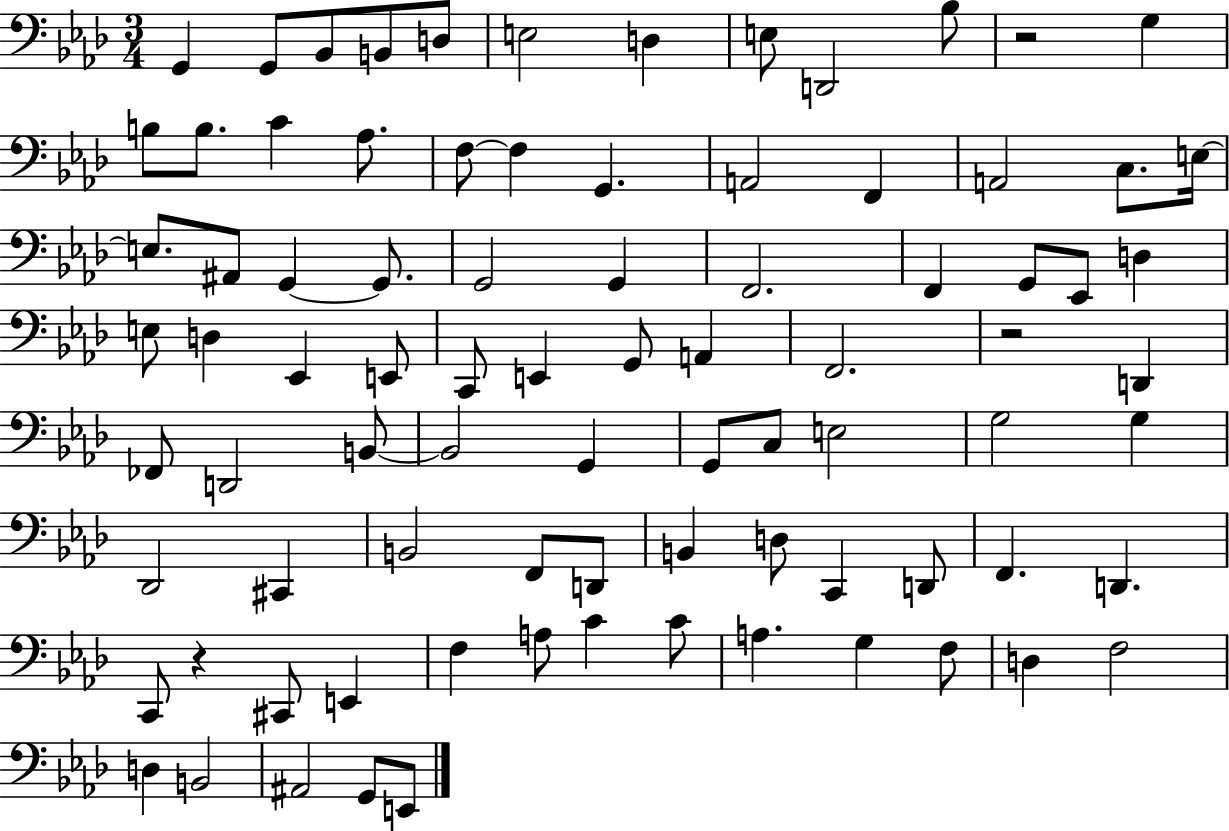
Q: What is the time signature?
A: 3/4